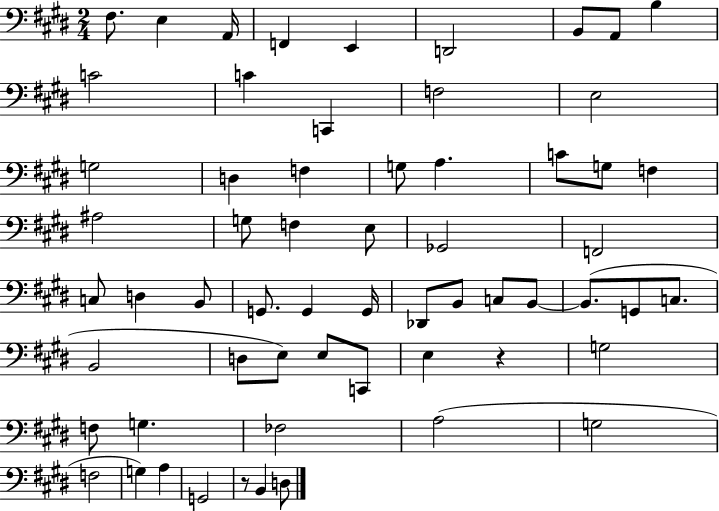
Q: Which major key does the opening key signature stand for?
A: E major